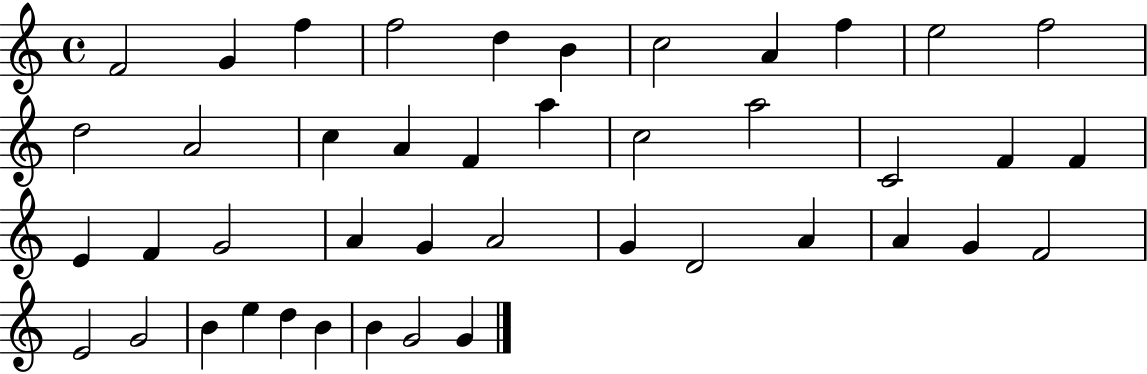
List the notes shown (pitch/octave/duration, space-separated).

F4/h G4/q F5/q F5/h D5/q B4/q C5/h A4/q F5/q E5/h F5/h D5/h A4/h C5/q A4/q F4/q A5/q C5/h A5/h C4/h F4/q F4/q E4/q F4/q G4/h A4/q G4/q A4/h G4/q D4/h A4/q A4/q G4/q F4/h E4/h G4/h B4/q E5/q D5/q B4/q B4/q G4/h G4/q